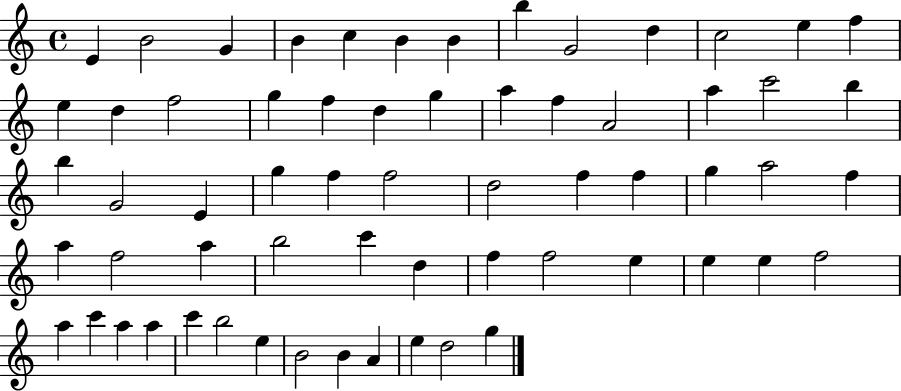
{
  \clef treble
  \time 4/4
  \defaultTimeSignature
  \key c \major
  e'4 b'2 g'4 | b'4 c''4 b'4 b'4 | b''4 g'2 d''4 | c''2 e''4 f''4 | \break e''4 d''4 f''2 | g''4 f''4 d''4 g''4 | a''4 f''4 a'2 | a''4 c'''2 b''4 | \break b''4 g'2 e'4 | g''4 f''4 f''2 | d''2 f''4 f''4 | g''4 a''2 f''4 | \break a''4 f''2 a''4 | b''2 c'''4 d''4 | f''4 f''2 e''4 | e''4 e''4 f''2 | \break a''4 c'''4 a''4 a''4 | c'''4 b''2 e''4 | b'2 b'4 a'4 | e''4 d''2 g''4 | \break \bar "|."
}